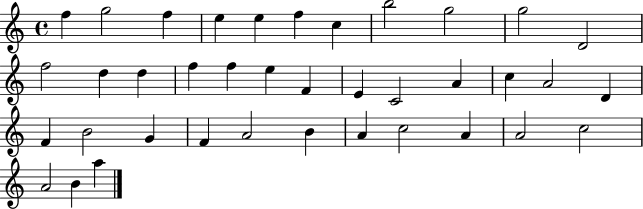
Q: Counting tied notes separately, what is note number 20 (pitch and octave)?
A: C4